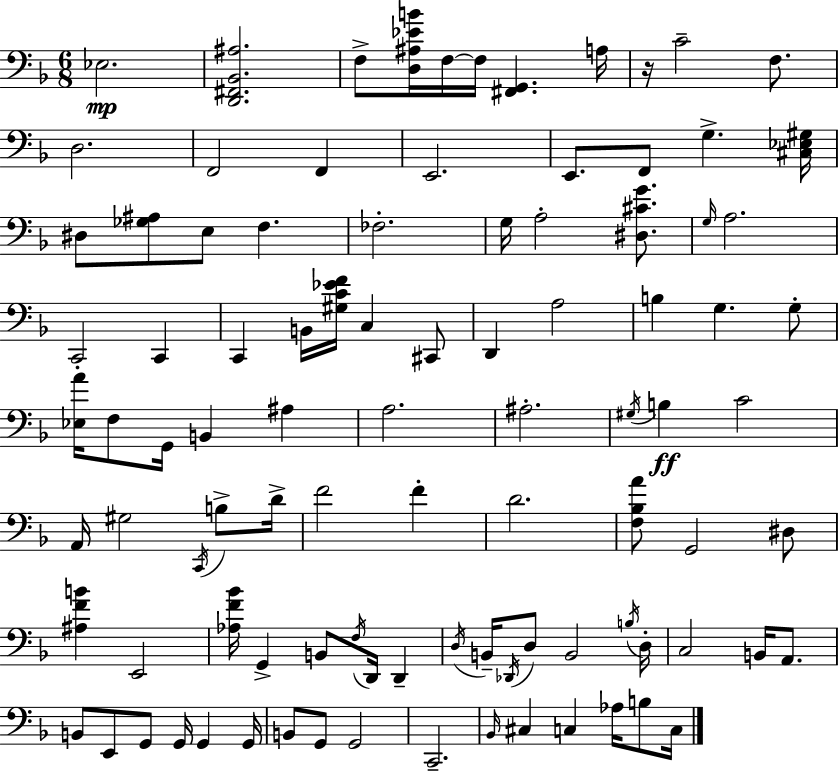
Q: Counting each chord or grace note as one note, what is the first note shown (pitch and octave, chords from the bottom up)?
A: Eb3